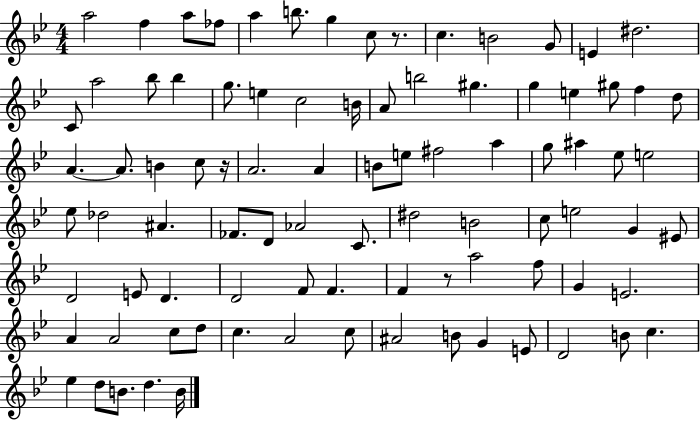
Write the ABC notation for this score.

X:1
T:
M:4/4
L:1/8
K:Bb
a4 f2 a _f | a2 =b3/2 g2 c z3/2 | c3 =B4 G | =E2 ^d6 |
C a4 b b2 | g3/2 =e2 c4 =B/2 | A =b4 ^g3 | g2 =e2 ^g f2 d |
A3- A3/2 =B2 c z/2 | A6 A2 | =B =e ^f4 a2 | g ^a2 e =e4 |
e _d4 ^A3 | _F3/2 D _A4 C3/2 | ^d4 =B4 | c =e4 G2 ^E |
D4 =E D3 | D4 F F3 | F2 z a4 f | G2 =E6 |
A2 A4 c d | c3 A4 c | ^A4 =B G2 =E | D4 =B c3 |
e2 d =B3/2 d3 =B/2 |]